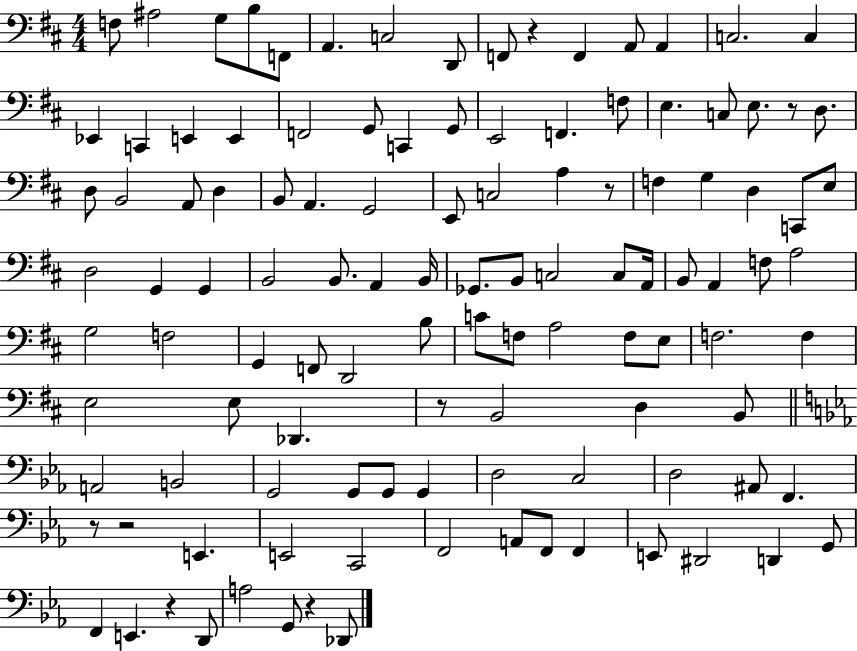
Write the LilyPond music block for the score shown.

{
  \clef bass
  \numericTimeSignature
  \time 4/4
  \key d \major
  f8 ais2 g8 b8 f,8 | a,4. c2 d,8 | f,8 r4 f,4 a,8 a,4 | c2. c4 | \break ees,4 c,4 e,4 e,4 | f,2 g,8 c,4 g,8 | e,2 f,4. f8 | e4. c8 e8. r8 d8. | \break d8 b,2 a,8 d4 | b,8 a,4. g,2 | e,8 c2 a4 r8 | f4 g4 d4 c,8 e8 | \break d2 g,4 g,4 | b,2 b,8. a,4 b,16 | ges,8. b,8 c2 c8 a,16 | b,8 a,4 f8 a2 | \break g2 f2 | g,4 f,8 d,2 b8 | c'8 f8 a2 f8 e8 | f2. f4 | \break e2 e8 des,4. | r8 b,2 d4 b,8 | \bar "||" \break \key c \minor a,2 b,2 | g,2 g,8 g,8 g,4 | d2 c2 | d2 ais,8 f,4. | \break r8 r2 e,4. | e,2 c,2 | f,2 a,8 f,8 f,4 | e,8 dis,2 d,4 g,8 | \break f,4 e,4. r4 d,8 | a2 g,8 r4 des,8 | \bar "|."
}